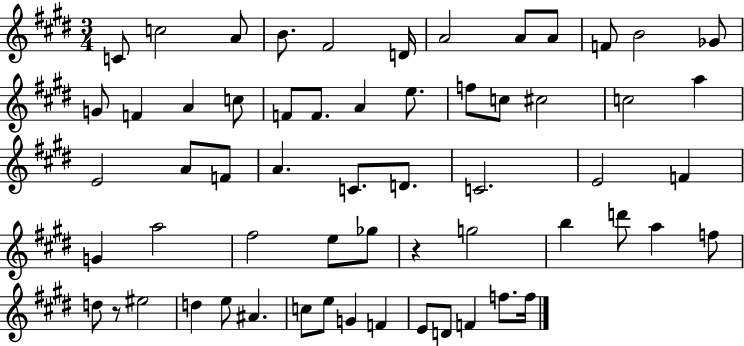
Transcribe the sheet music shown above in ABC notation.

X:1
T:
M:3/4
L:1/8
K:E
=C =c4 A | B3/2 F4 =D/2 | A4 A A | =F B4 _G |
=G =F2 A2 =c | =F =F3/2 A2 e3/2 | =f =c ^c4 | =c4 a2 |
E4 A =F | A3 =C3/2 =D3/2 | =C6 | E4 =F2 |
=G2 a4 | f4 e _g | z2 =g4 | b2 =d' a2 =f |
=d z ^e4 | =d2 e ^A3 | =c e =G2 =F2 | E =D =F2 =f3/2 =f/2 |]